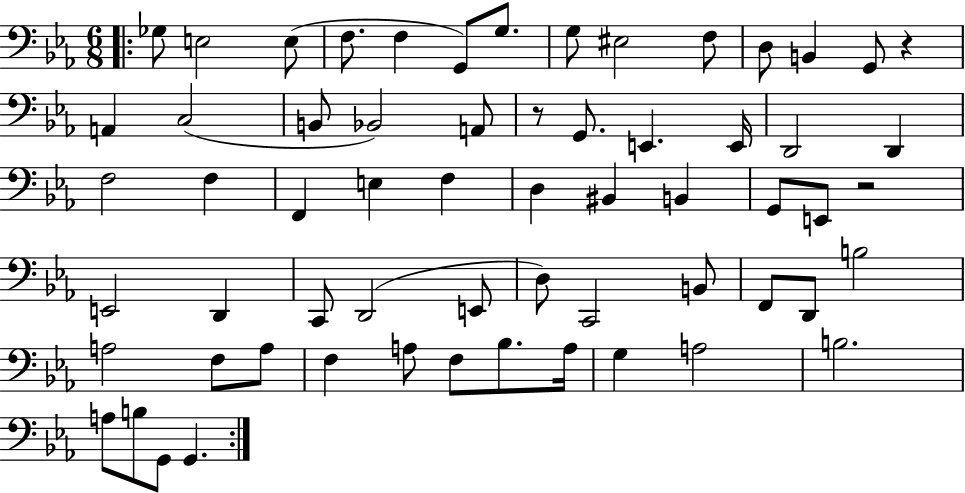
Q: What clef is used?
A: bass